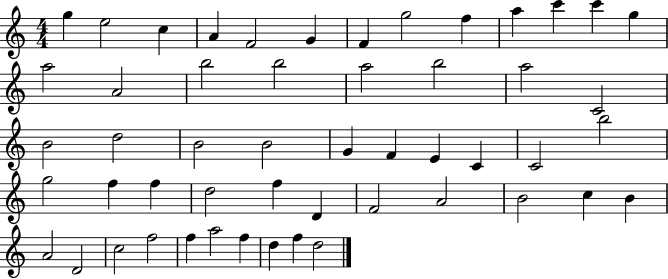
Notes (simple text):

G5/q E5/h C5/q A4/q F4/h G4/q F4/q G5/h F5/q A5/q C6/q C6/q G5/q A5/h A4/h B5/h B5/h A5/h B5/h A5/h C4/h B4/h D5/h B4/h B4/h G4/q F4/q E4/q C4/q C4/h B5/h G5/h F5/q F5/q D5/h F5/q D4/q F4/h A4/h B4/h C5/q B4/q A4/h D4/h C5/h F5/h F5/q A5/h F5/q D5/q F5/q D5/h